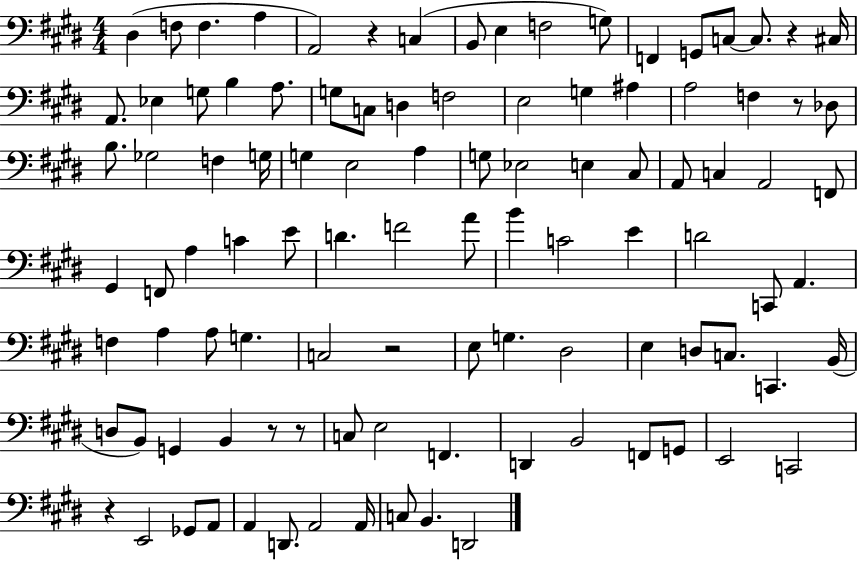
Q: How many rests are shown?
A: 7